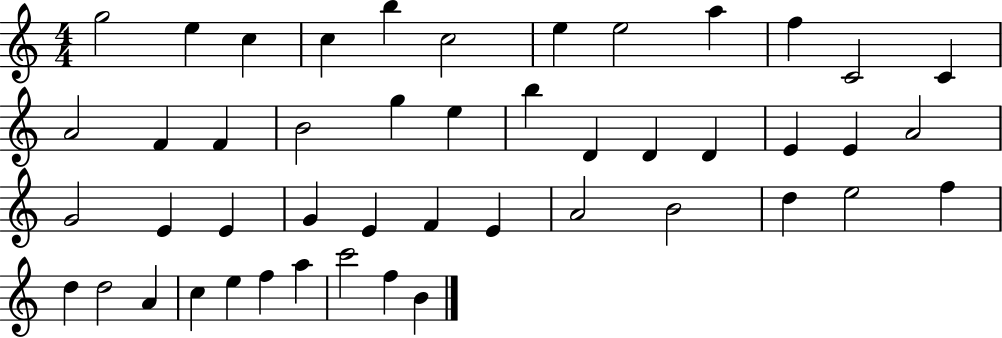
G5/h E5/q C5/q C5/q B5/q C5/h E5/q E5/h A5/q F5/q C4/h C4/q A4/h F4/q F4/q B4/h G5/q E5/q B5/q D4/q D4/q D4/q E4/q E4/q A4/h G4/h E4/q E4/q G4/q E4/q F4/q E4/q A4/h B4/h D5/q E5/h F5/q D5/q D5/h A4/q C5/q E5/q F5/q A5/q C6/h F5/q B4/q